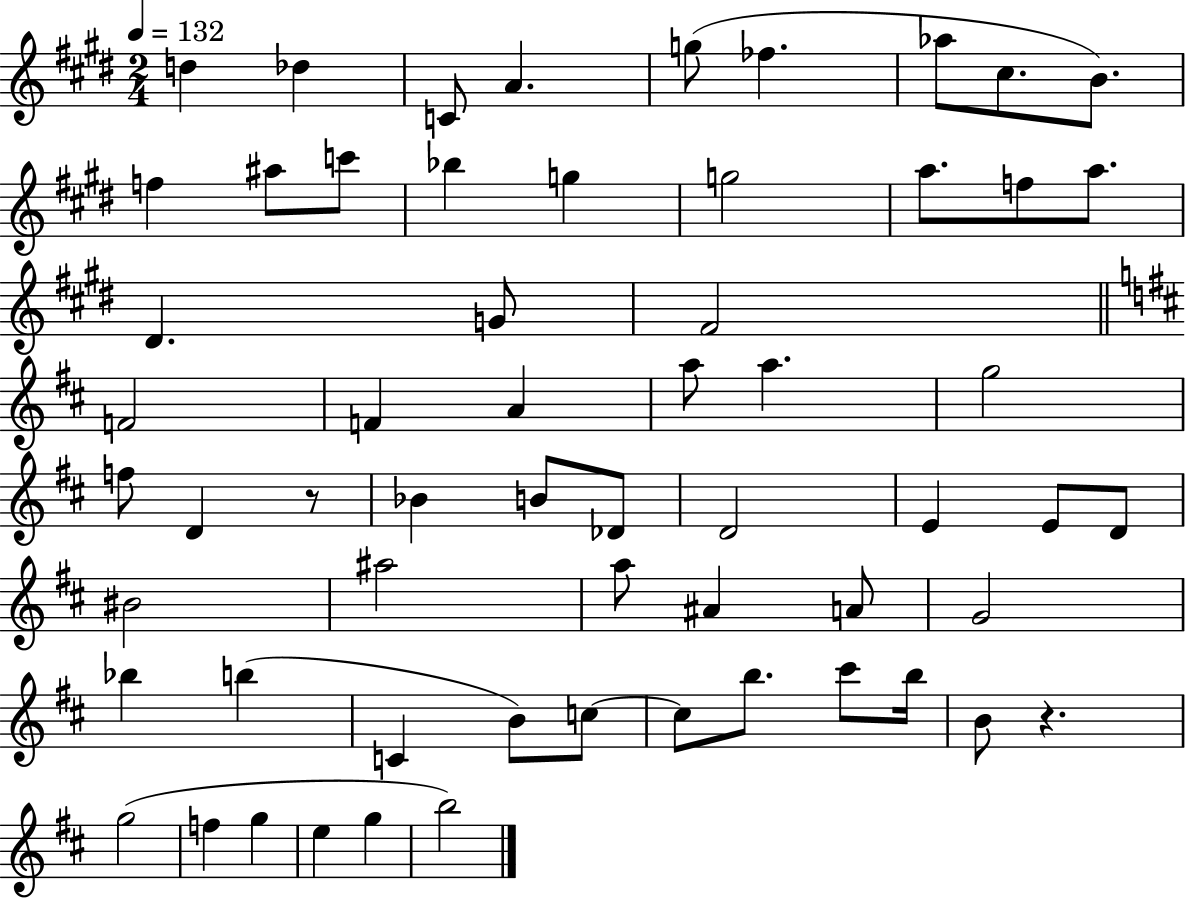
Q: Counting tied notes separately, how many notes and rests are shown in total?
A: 60